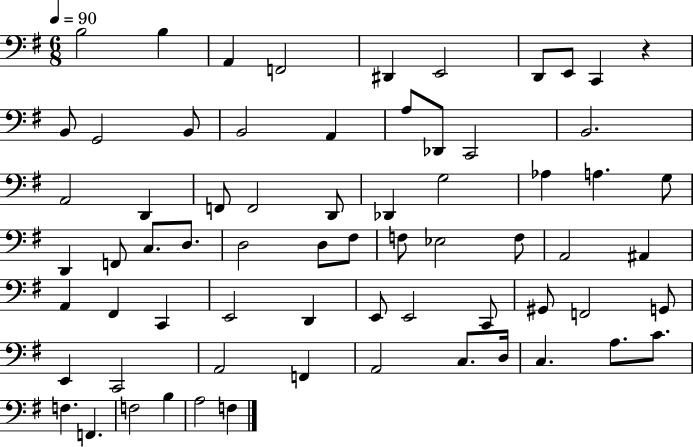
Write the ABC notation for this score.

X:1
T:
M:6/8
L:1/8
Q:1/4=90
K:G clef=bass
B,4 B,2 | A,,2 =F,,4 | ^D,,2 E,,4 | D,, E,, C,,2 z2 |
B,, G,,4 B,, | B,,4 A,,2 | A, _D,, C,,4 | B,,6 |
A,,4 D,,2 | =F,, =F,,4 D,, | _D,,2 G,4 | _A,2 =A,3 G, |
D,,2 =F,, C,3/2 D,3/2 | D,4 D, F, | =F, _E,4 =F, | A,,4 ^A,,2 |
A,,2 F,,2 C,,2 | E,,4 D,,2 | E,, E,,4 C,, | ^G,, =F,,4 =G,, |
E,,2 C,,4 | A,,4 =F,,2 | A,,4 C,3/2 D,/2 | C,3 A,3/2 C3/2 |
=F,3 =F,,3 | =F,4 B,2 | A,4 =F,2 |]